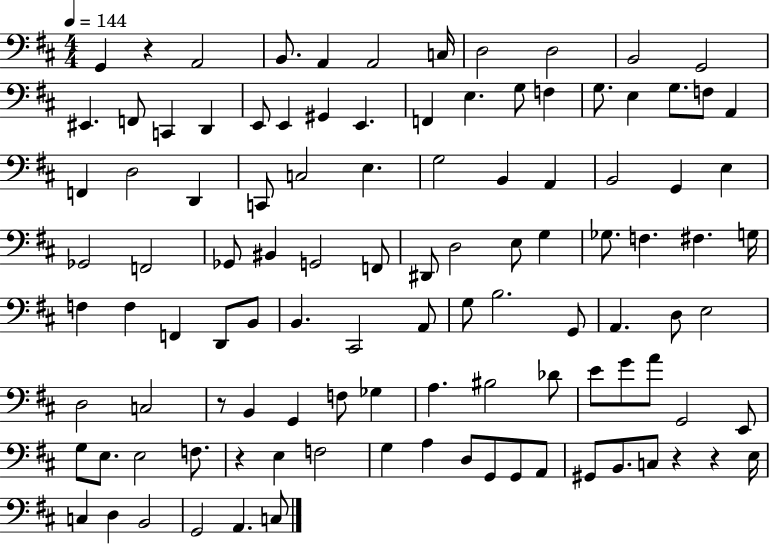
G2/q R/q A2/h B2/e. A2/q A2/h C3/s D3/h D3/h B2/h G2/h E#2/q. F2/e C2/q D2/q E2/e E2/q G#2/q E2/q. F2/q E3/q. G3/e F3/q G3/e. E3/q G3/e. F3/e A2/q F2/q D3/h D2/q C2/e C3/h E3/q. G3/h B2/q A2/q B2/h G2/q E3/q Gb2/h F2/h Gb2/e B#2/q G2/h F2/e D#2/e D3/h E3/e G3/q Gb3/e. F3/q. F#3/q. G3/s F3/q F3/q F2/q D2/e B2/e B2/q. C#2/h A2/e G3/e B3/h. G2/e A2/q. D3/e E3/h D3/h C3/h R/e B2/q G2/q F3/e Gb3/q A3/q. B#3/h Db4/e E4/e G4/e A4/e G2/h E2/e G3/e E3/e. E3/h F3/e. R/q E3/q F3/h G3/q A3/q D3/e G2/e G2/e A2/e G#2/e B2/e. C3/e R/q R/q E3/s C3/q D3/q B2/h G2/h A2/q. C3/e